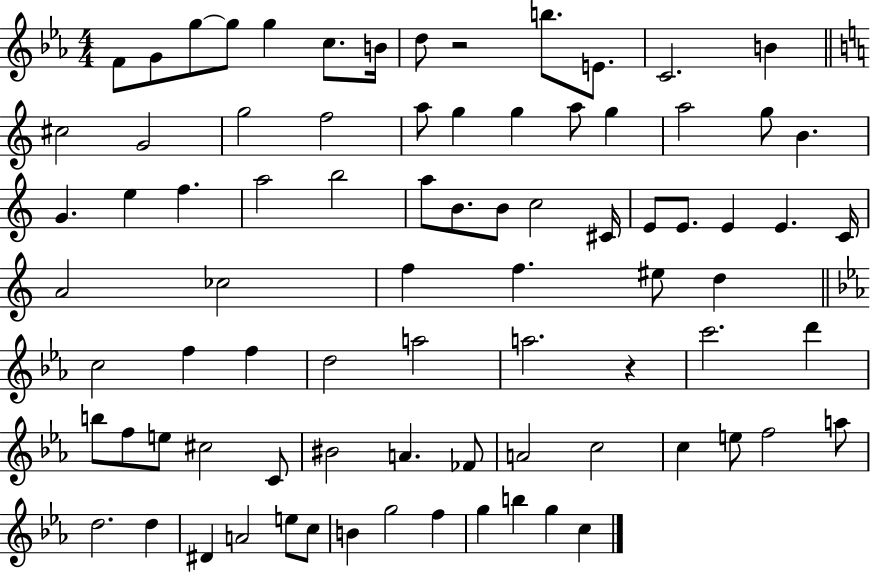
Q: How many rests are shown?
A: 2